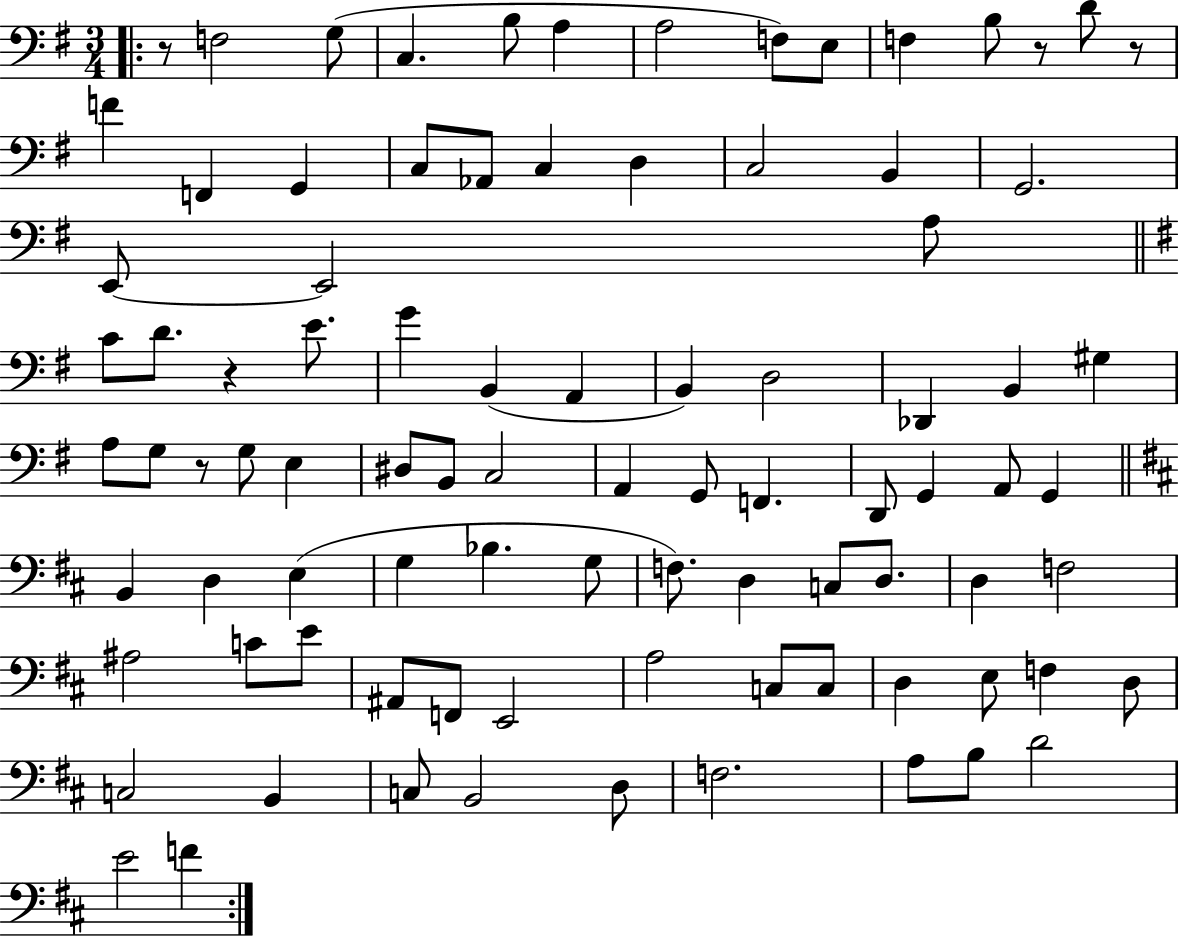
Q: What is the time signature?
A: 3/4